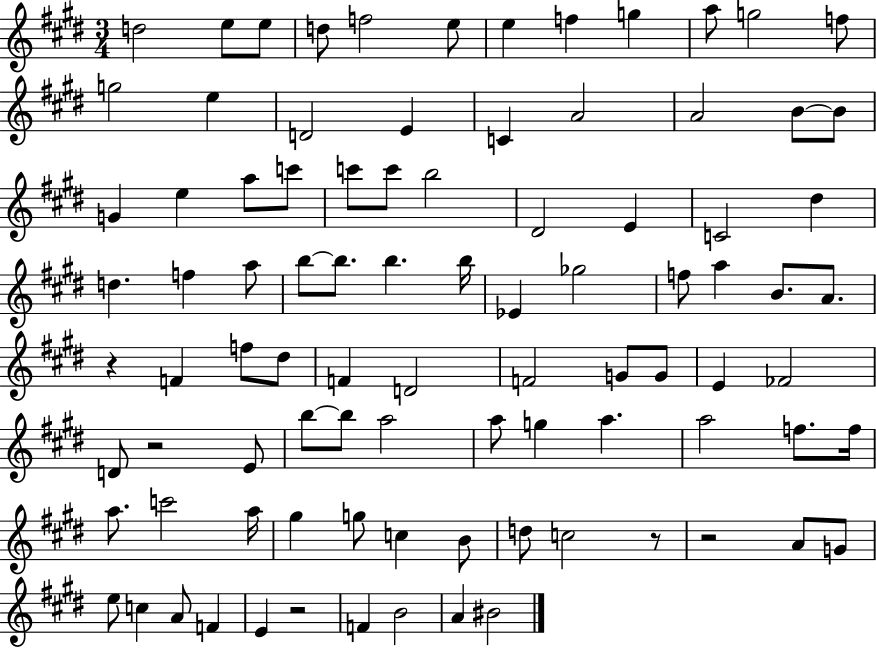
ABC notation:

X:1
T:
M:3/4
L:1/8
K:E
=d4 e e | =d =f4 e | e2 =f2 =g2 | a =g4 =f |
=g4 e2 | =D4 E2 | =C2 A4 | A4 B- B |
=G2 e2 a =c' | =c' =c' b4 | D4 E2 | =C4 d2 |
=d3 =f2 a | b- b3/2 b3 b/2 | _E2 _g4 | =f a2 B3/2 A3/2 |
z2 =F2 =f d | =F2 =D4 | =F4 =G =G | E2 _F4 |
=D z4 E | b- b a4 | a =g2 a3 | a4 =f3/2 =f/2 |
a3/2 =c'4 a/2 | g2 =g =c2 B | =d =c4 z | z4 A =G |
e =c2 A =F2 | E2 z4 | =F2 B4 | A2 ^B4 |]